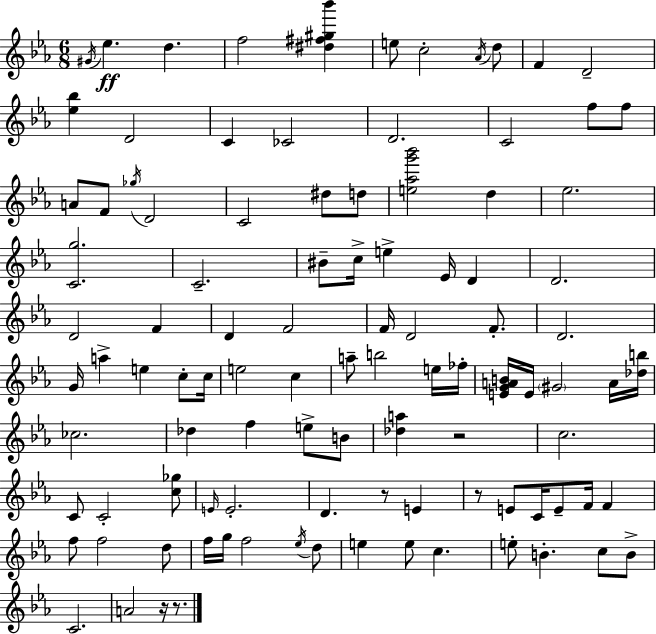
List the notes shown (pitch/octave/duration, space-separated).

{G#4/s} Eb5/q. D5/q. F5/h [D#5,F#5,G#5,Bb6]/q E5/e C5/h {Ab4/s} D5/e F4/q D4/h [Eb5,Bb5]/q D4/h C4/q Cb4/h D4/h. C4/h F5/e F5/e A4/e F4/e {Gb5/s} D4/h C4/h D#5/e D5/e [E5,Ab5,G6,Bb6]/h D5/q Eb5/h. [C4,G5]/h. C4/h. B#4/e C5/s E5/q Eb4/s D4/q D4/h. D4/h F4/q D4/q F4/h F4/s D4/h F4/e. D4/h. G4/s A5/q E5/q C5/e C5/s E5/h C5/q A5/e B5/h E5/s Fb5/s [E4,G4,A4,B4]/s E4/s G#4/h A4/s [Db5,B5]/s Cb5/h. Db5/q F5/q E5/e B4/e [Db5,A5]/q R/h C5/h. C4/e C4/h [C5,Gb5]/e {E4/s} E4/h. D4/q. R/e E4/q R/e E4/e C4/s E4/e F4/s F4/q F5/e F5/h D5/e F5/s G5/s F5/h {Eb5/s} D5/e E5/q E5/e C5/q. E5/e B4/q. C5/e B4/e C4/h. A4/h R/s R/e.